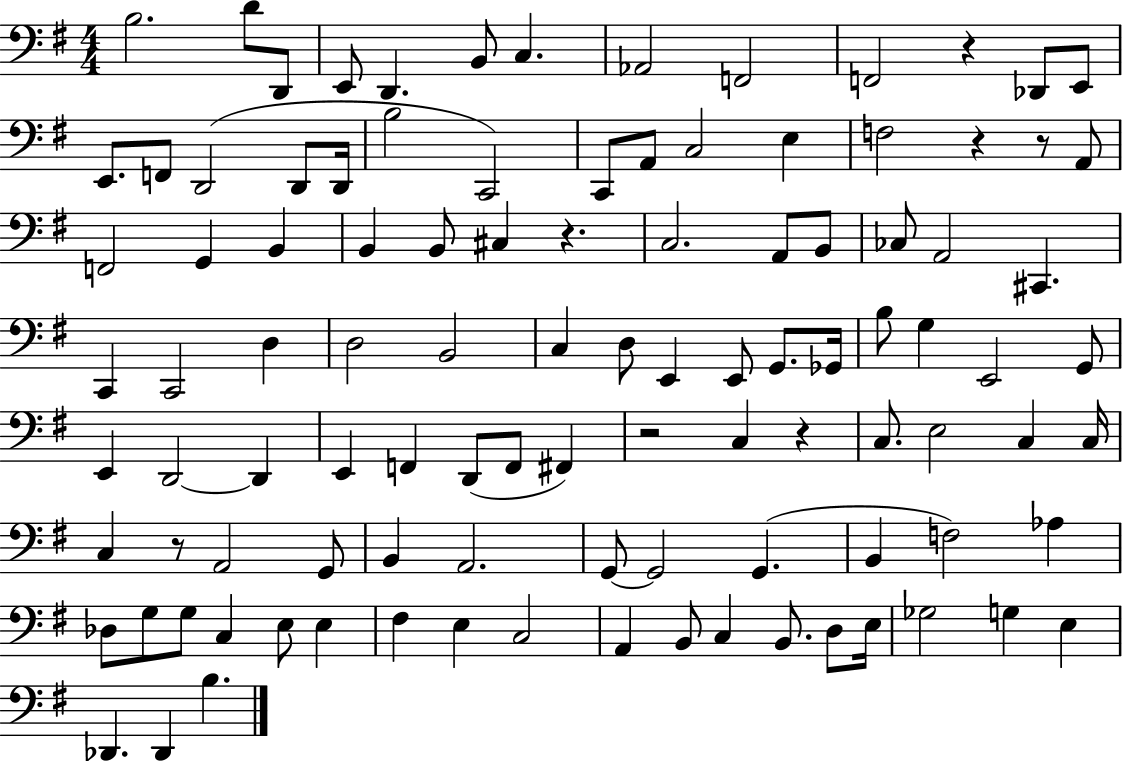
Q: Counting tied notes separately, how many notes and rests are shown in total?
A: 104